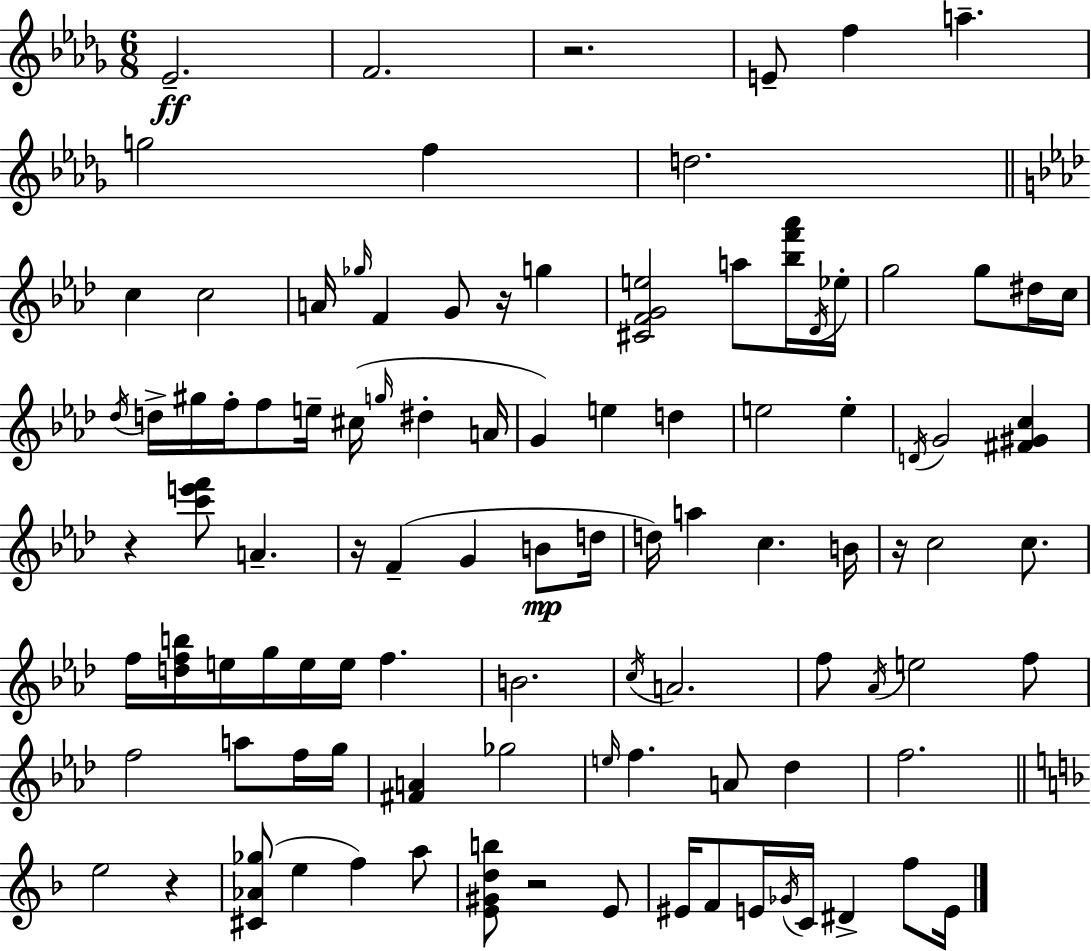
X:1
T:
M:6/8
L:1/8
K:Bbm
!ff!!tenuto!E6 | F6 | z6 | !tenuto!=E f2 !tenuto!=a3 |
=g4 f2 | =d6 ||
K:Ab
c2 c4 | =A/2 {_g/2} F2 =G z/2 =g2 | [^CFG=e]4 =a [bf'_a']/2 {/D/2} ._e/2 | g4 g ^d/2 c/2 |
{/d/2} !accent!=d/2 ^g/2 .f/2 f !tenuto!=e/2 (^c/2 {=g/2} .^d2 =A/2 | G2) =e2 =d2 | =e4 .=e2 | {/=D/2} G4 [^F^Gc]2 |
z2 [c'=e'f'] !tenuto!=A3 | z/2 (!tenuto!F2 G2 !mp!=B =d/2 | =d/2) =a2 c3 =B/2 | z/2 c4 c3/2 |
f/2 [=df=b]/2 =e/2 g/2 =e/2 =e/2 f3 | =B6 | {/c/2} =A6 | f {/A/2} =e4 f |
f4 =a f/2 g/2 | [^F=A]2 _g4 | {=e/2} f3 =A d2 | f6 ||
K:Dm
e4 z2 | ([^C_A_g] e2 f2) =a | [E^Gd=b] z4 E | ^E/2 F =E/2 {/_G/2} C/2 !accent!^D2 f =E/2 |]